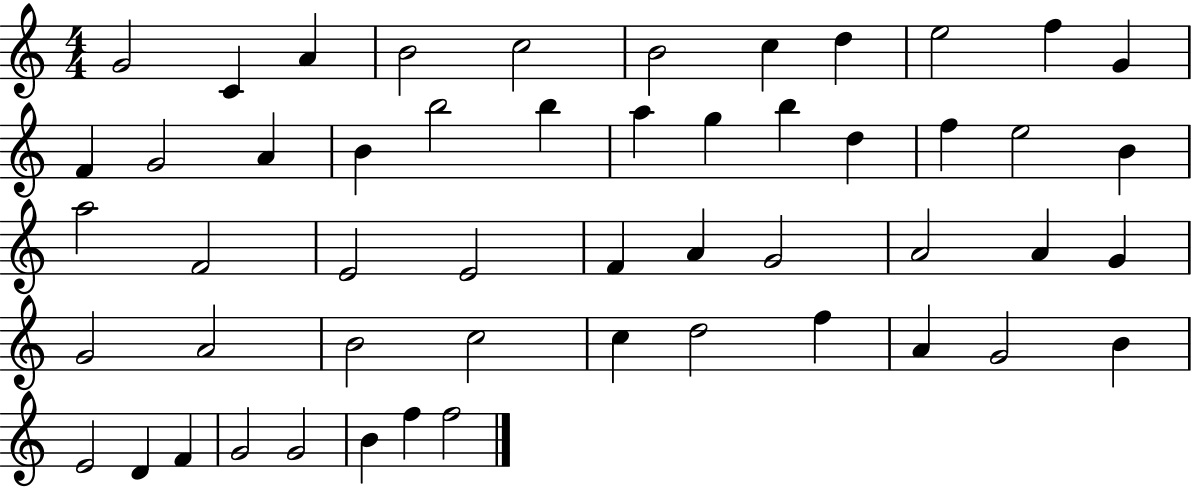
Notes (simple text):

G4/h C4/q A4/q B4/h C5/h B4/h C5/q D5/q E5/h F5/q G4/q F4/q G4/h A4/q B4/q B5/h B5/q A5/q G5/q B5/q D5/q F5/q E5/h B4/q A5/h F4/h E4/h E4/h F4/q A4/q G4/h A4/h A4/q G4/q G4/h A4/h B4/h C5/h C5/q D5/h F5/q A4/q G4/h B4/q E4/h D4/q F4/q G4/h G4/h B4/q F5/q F5/h